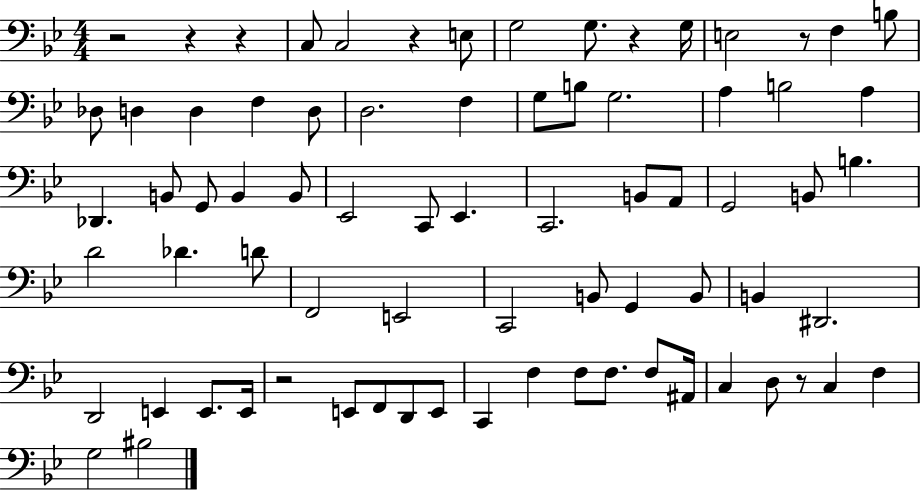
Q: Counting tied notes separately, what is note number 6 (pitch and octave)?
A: G3